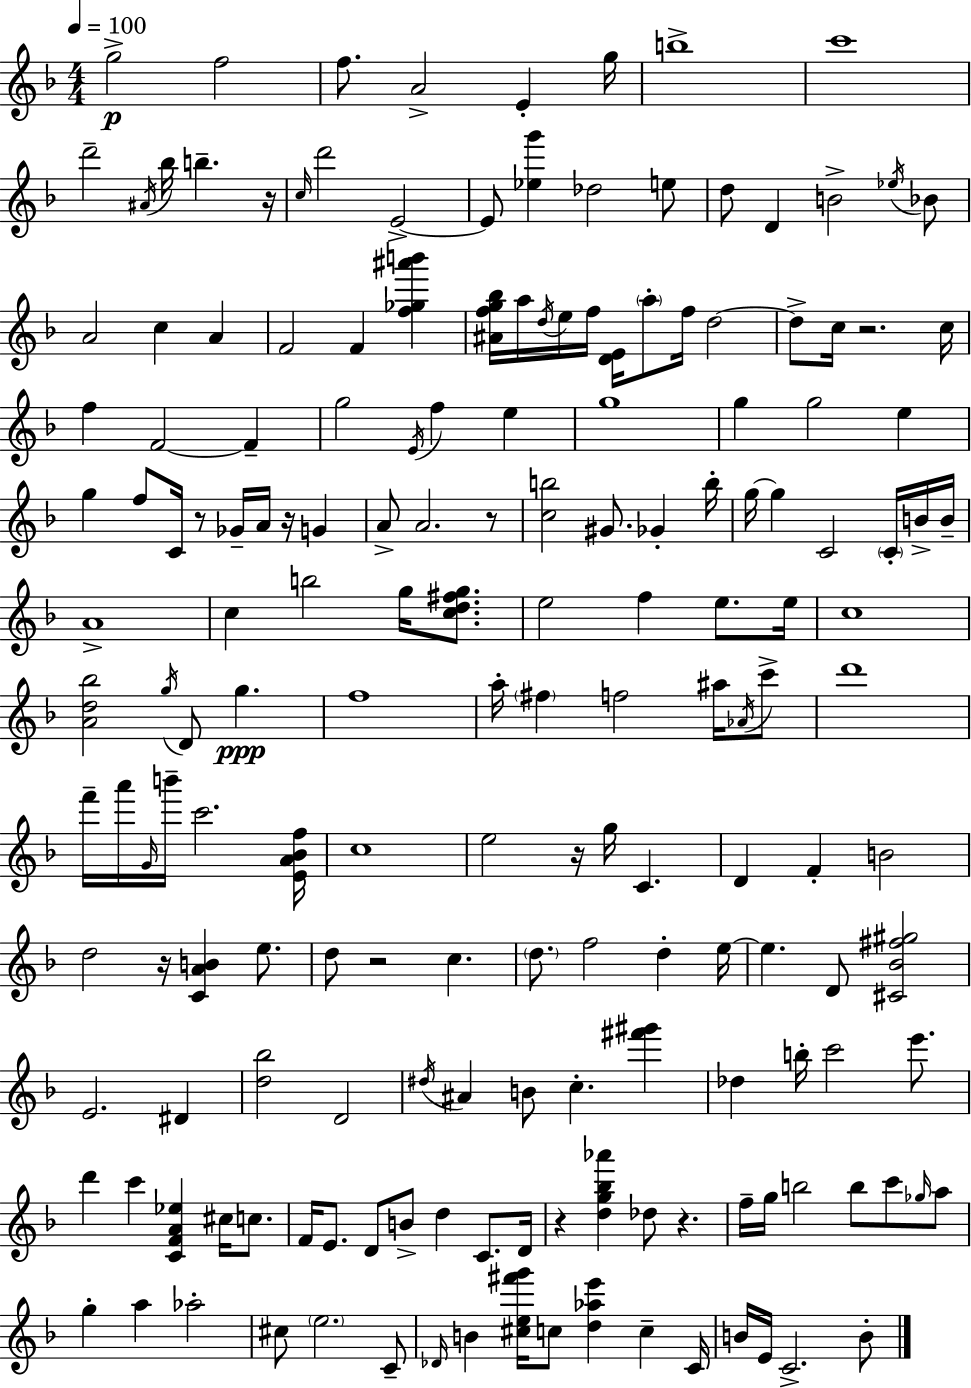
{
  \clef treble
  \numericTimeSignature
  \time 4/4
  \key d \minor
  \tempo 4 = 100
  g''2->\p f''2 | f''8. a'2-> e'4-. g''16 | b''1-> | c'''1 | \break d'''2-- \acciaccatura { ais'16 } bes''16 b''4.-- r16 | \grace { c''16 } d'''2 e'2->~ | e'8 <ees'' g'''>4 des''2 e''8 | d''8 d'4 b'2-> \acciaccatura { ees''16 } bes'8 | \break a'2 c''4 a'4 | f'2 f'4 <f'' ges'' ais''' b'''>4 | <ais' f'' g'' bes''>16 a''16 \acciaccatura { d''16 } e''16 f''16 <d' e'>16 \parenthesize a''8-. f''16 d''2~ | d''8-> c''16 r2. c''16 | \break f''4 f'2~ f'4-- | g''2 \acciaccatura { e'16 } f''4 e''4 | g''1 | g''4 g''2 e''4 | \break g''4 f''8 c'16 r8 ges'16-- a'16 r16 g'4 | a'8-> a'2. r8 | <c'' b''>2 gis'8. ges'4-. b''16-. | g''16~ g''4 c'2 \parenthesize c'16-. b'16-> b'16-- | \break a'1-> | c''4 b''2 g''16 <c'' d'' fis'' g''>8. | e''2 f''4 e''8. e''16 | c''1 | \break <a' d'' bes''>2 \acciaccatura { g''16 } d'8 g''4.\ppp | f''1 | a''16-. \parenthesize fis''4 f''2 ais''16 \acciaccatura { aes'16 } c'''8-> | d'''1 | \break f'''16-- a'''16 \grace { g'16 } b'''16-- c'''2. <e' a' bes' f''>16 | c''1 | e''2 r16 g''16 c'4. | d'4 f'4-. b'2 | \break d''2 r16 <c' a' b'>4 e''8. | d''8 r2 c''4. | \parenthesize d''8. f''2 d''4-. e''16~ | e''4. d'8 <cis' bes' fis'' gis''>2 | \break e'2. dis'4 | <d'' bes''>2 d'2 | \acciaccatura { dis''16 } ais'4 b'8 c''4.-. <fis''' gis'''>4 | des''4 b''16-. c'''2 e'''8. | \break d'''4 c'''4 <c' f' a' ees''>4 cis''16 c''8. | f'16 e'8. d'8 b'8-> d''4 c'8. d'16 | r4 <d'' g'' bes'' aes'''>4 des''8 r4. | f''16-- g''16 b''2 b''8 c'''8 \grace { ges''16 } a''8 | \break g''4-. a''4 aes''2-. | cis''8 \parenthesize e''2. c'8-- | \grace { des'16 } b'4 <cis'' e'' fis''' g'''>16 c''8 <d'' aes'' e'''>4 c''4-- c'16 | b'16 e'16 c'2.-> b'8-. | \break \bar "|."
}